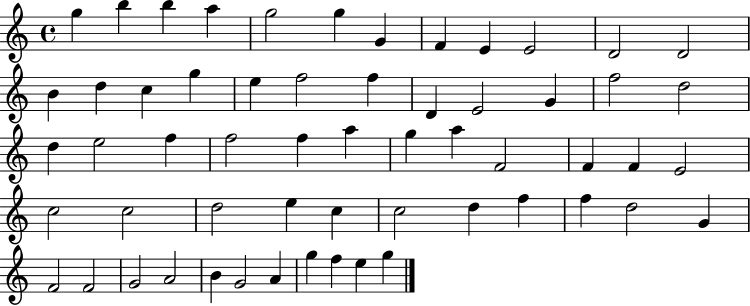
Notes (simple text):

G5/q B5/q B5/q A5/q G5/h G5/q G4/q F4/q E4/q E4/h D4/h D4/h B4/q D5/q C5/q G5/q E5/q F5/h F5/q D4/q E4/h G4/q F5/h D5/h D5/q E5/h F5/q F5/h F5/q A5/q G5/q A5/q F4/h F4/q F4/q E4/h C5/h C5/h D5/h E5/q C5/q C5/h D5/q F5/q F5/q D5/h G4/q F4/h F4/h G4/h A4/h B4/q G4/h A4/q G5/q F5/q E5/q G5/q